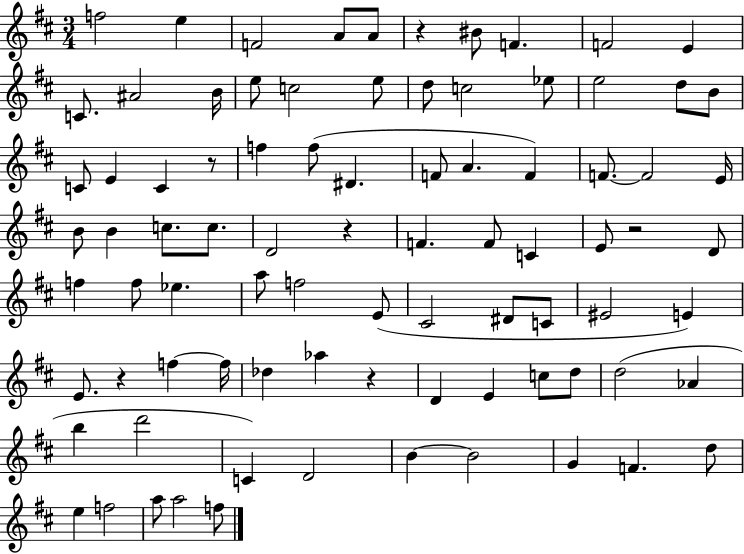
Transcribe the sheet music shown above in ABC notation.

X:1
T:
M:3/4
L:1/8
K:D
=f4 e2 | =F4 A A | z2 ^B =F3 | =F4 E2 |
=C3/2 ^A4 B/2 | e =c4 e | d =c4 _e | e4 d B |
=C E2 =C2 z | =f2 (=f ^D3 | =F A3 =F2) | =F3/2- =F4 E/2 |
B B2 =c3/2 =c3/2 | D4 z2 | =F3 =F =C2 | E z4 D |
=f2 =f _e3 | a =f4 (E | C4 ^D =C | ^E4 =E2) |
E3/2 z2 =f2- =f/2 | _d2 _a2 z2 | D2 E2 =c d | (d4 _A2 |
b2 d'4 | =C2) D4 | B2- B4 | G2 =F3 d |
e2 =f4 | a a4 =f |]